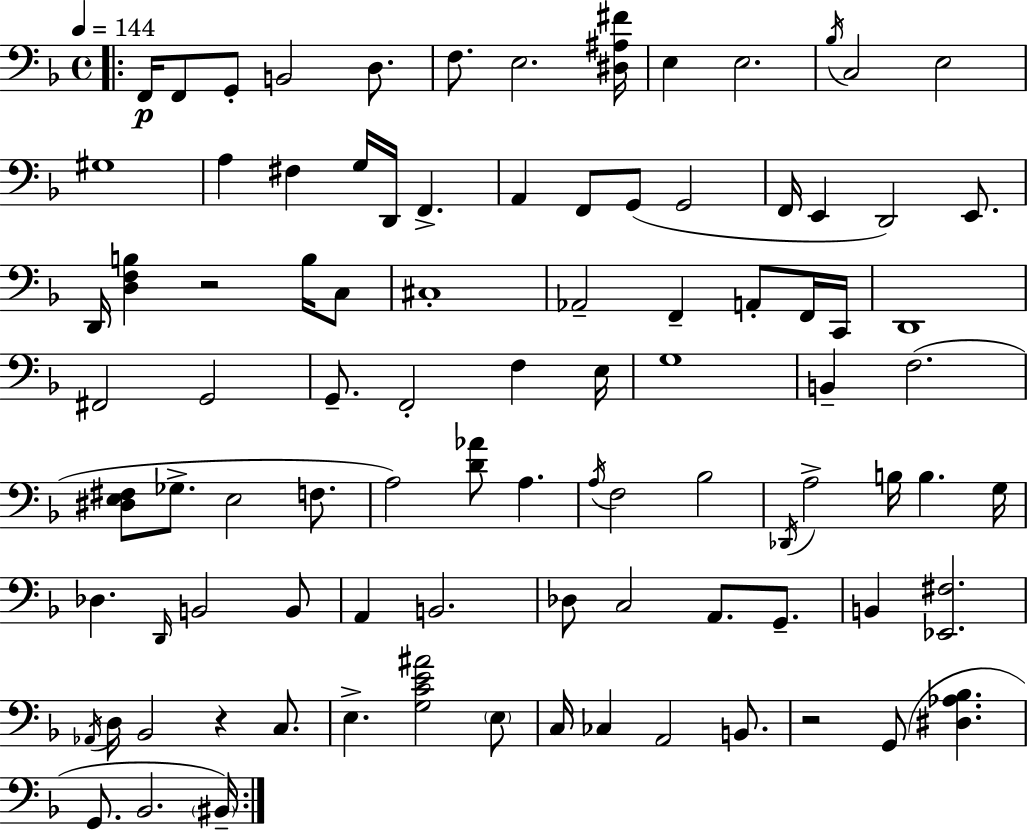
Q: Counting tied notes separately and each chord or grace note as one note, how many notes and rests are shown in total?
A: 93